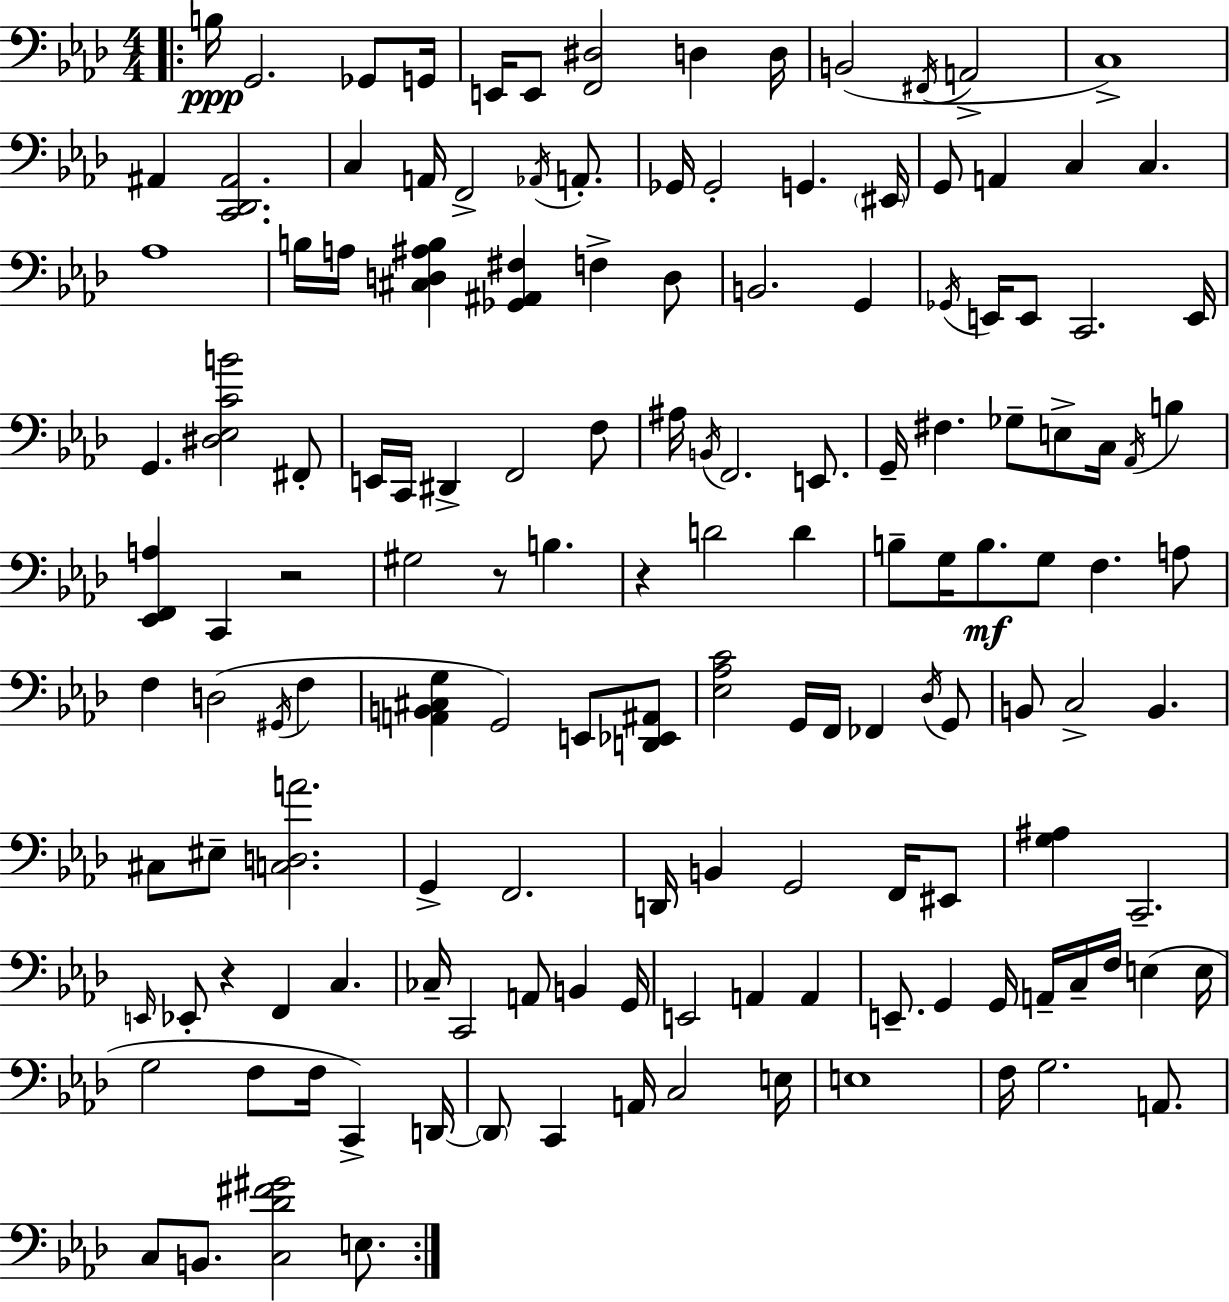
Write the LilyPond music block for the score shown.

{
  \clef bass
  \numericTimeSignature
  \time 4/4
  \key f \minor
  \repeat volta 2 { \bar ".|:" b16\ppp g,2. ges,8 g,16 | e,16 e,8 <f, dis>2 d4 d16 | b,2( \acciaccatura { fis,16 } a,2-> | c1->) | \break ais,4 <c, des, ais,>2. | c4 a,16 f,2-> \acciaccatura { aes,16 } a,8.-. | ges,16 ges,2-. g,4. \parenthesize eis,16 | g,8 a,4 c4 c4. | \break aes1 | b16 a16 <cis d ais b>4 <ges, ais, fis>4 f4-> d8 | b,2. g,4 | \acciaccatura { ges,16 } e,16 e,8 c,2. e,16 | \break g,4. <dis ees c' b'>2 fis,8-. | e,16 c,16 dis,4-> f,2 f8 | ais16 \acciaccatura { b,16 } f,2. e,8. | g,16-- fis4. ges8-- e8-> c16 \acciaccatura { aes,16 } b4 | \break <ees, f, a>4 c,4 r2 | gis2 r8 b4. | r4 d'2 d'4 | b8-- g16 b8.\mf g8 f4. a8 | \break f4 d2( \acciaccatura { gis,16 } f4 | <a, b, cis g>4 g,2) e,8 <d, ees, ais,>8 | <ees aes c'>2 g,16 f,16 fes,4 \acciaccatura { des16 } g,8 | b,8 c2-> b,4. | \break cis8 eis8-- <c d a'>2. | g,4-> f,2. | d,16 b,4 g,2 f,16 eis,8 | <g ais>4 c,2.-- | \break \grace { e,16 } ees,8-. r4 f,4 c4. | ces16-- c,2 a,8 b,4 g,16 | e,2 a,4 a,4 | e,8.-- g,4 g,16 a,16-- c16-- f16 e4( e16 | \break g2 f8 f16 c,4->) d,16~ | \parenthesize d,8 c,4 a,16 c2 e16 | e1 | f16 g2. a,8. | \break c8 b,8. <c des' fis' gis'>2 e8. | }
}